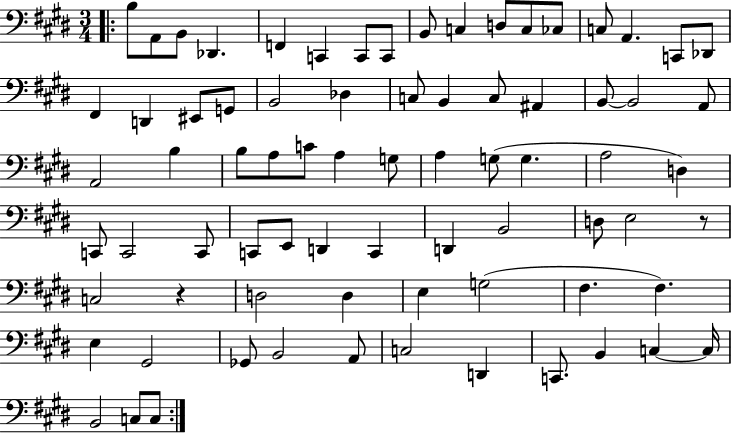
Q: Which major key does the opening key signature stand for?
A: E major